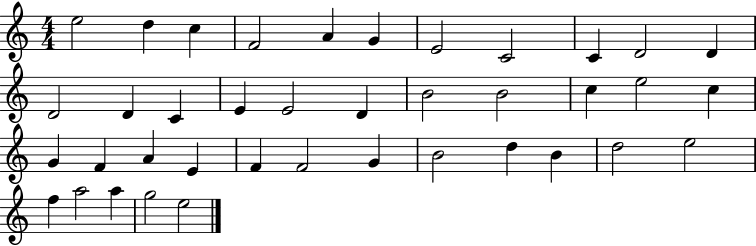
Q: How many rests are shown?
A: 0